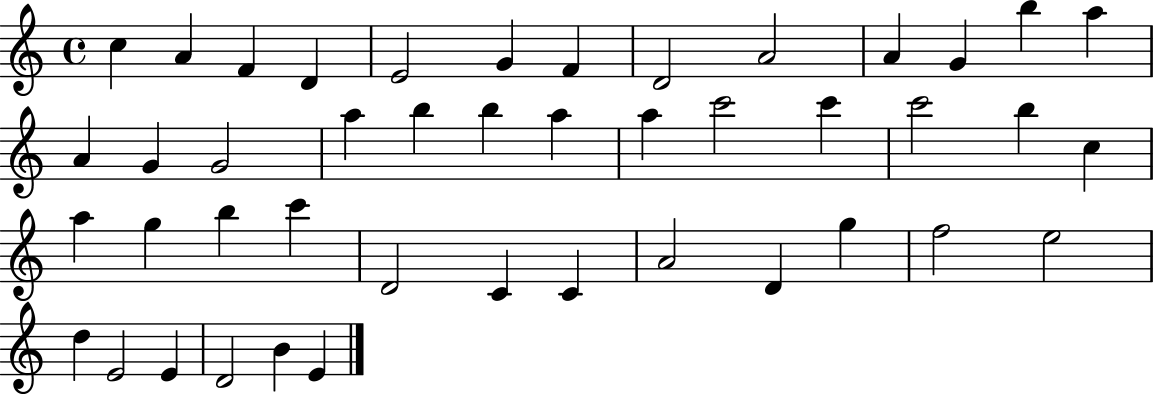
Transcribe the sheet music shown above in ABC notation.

X:1
T:
M:C
L:1/8
K:C
c2 A2 F2 D2 | E4 G2 F2 | D4 A4 | A2 G2 b2 a2 |
A2 G2 G4 | a2 b2 b2 a2 | a2 c'4 c'2 | c'4 b2 c2 |
a2 g2 b2 c'2 | D4 C2 C2 | A4 D2 g2 | f4 e4 |
d2 E4 E2 | D4 B2 E2 |]